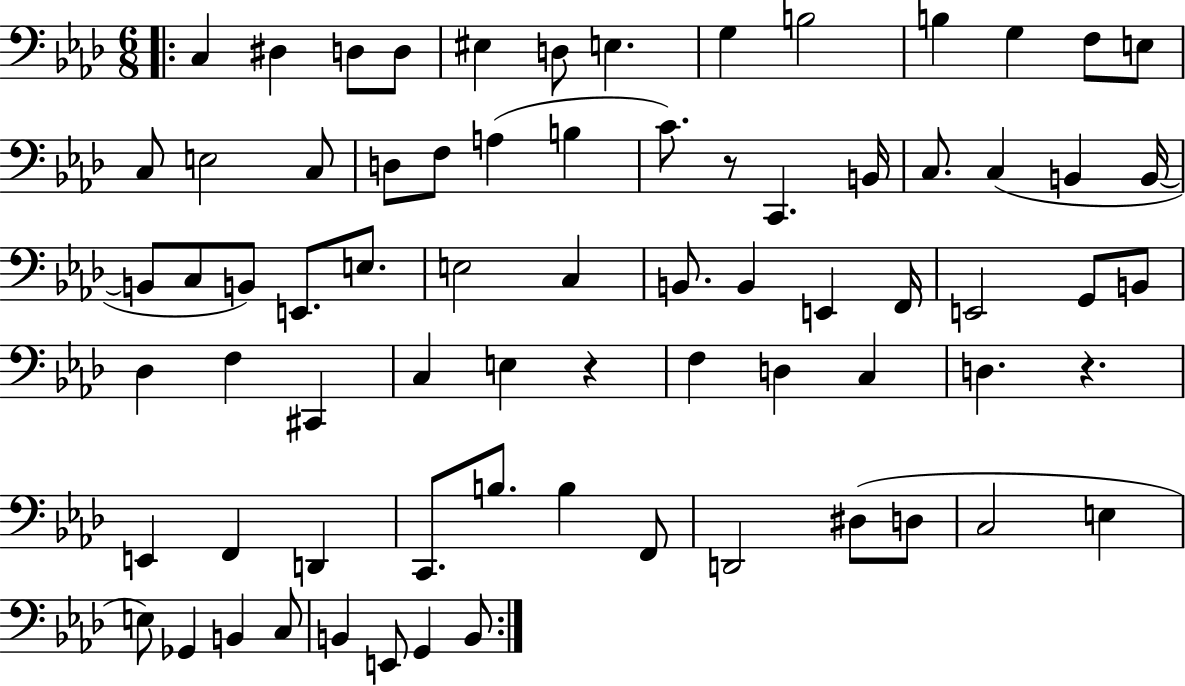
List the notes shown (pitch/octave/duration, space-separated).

C3/q D#3/q D3/e D3/e E#3/q D3/e E3/q. G3/q B3/h B3/q G3/q F3/e E3/e C3/e E3/h C3/e D3/e F3/e A3/q B3/q C4/e. R/e C2/q. B2/s C3/e. C3/q B2/q B2/s B2/e C3/e B2/e E2/e. E3/e. E3/h C3/q B2/e. B2/q E2/q F2/s E2/h G2/e B2/e Db3/q F3/q C#2/q C3/q E3/q R/q F3/q D3/q C3/q D3/q. R/q. E2/q F2/q D2/q C2/e. B3/e. B3/q F2/e D2/h D#3/e D3/e C3/h E3/q E3/e Gb2/q B2/q C3/e B2/q E2/e G2/q B2/e